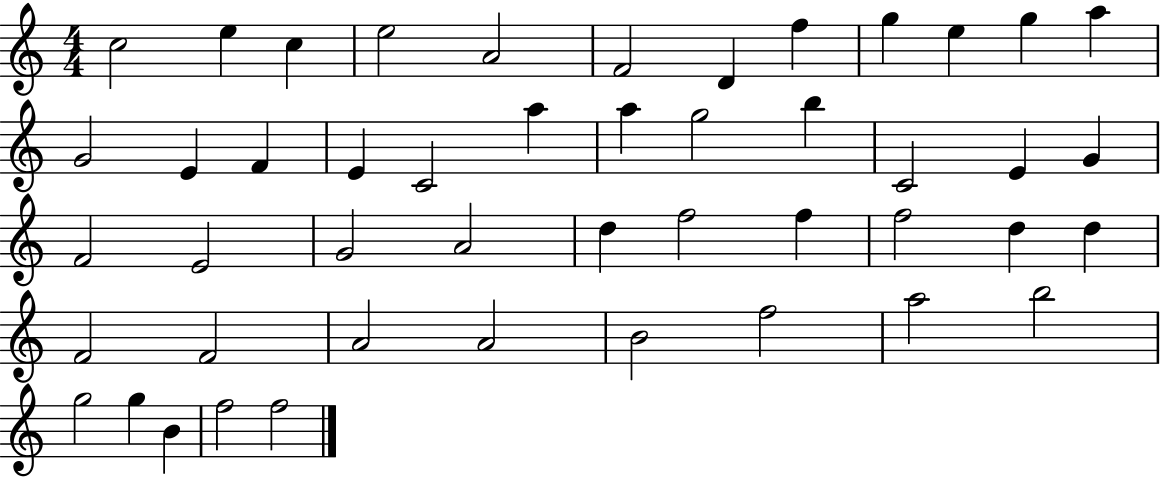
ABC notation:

X:1
T:
M:4/4
L:1/8
K:C
c4 e2 c2 | e4 A4 | F4 D2 f2 | g2 e2 g2 a2 |
G4 E2 F2 | E2 C4 a2 | a2 g4 b2 | C4 E2 G2 |
F4 E4 | G4 A4 | d2 f4 f2 | f4 d2 d2 |
F4 F4 | A4 A4 | B4 f4 | a4 b4 |
g4 g2 B2 | f4 f4 |]